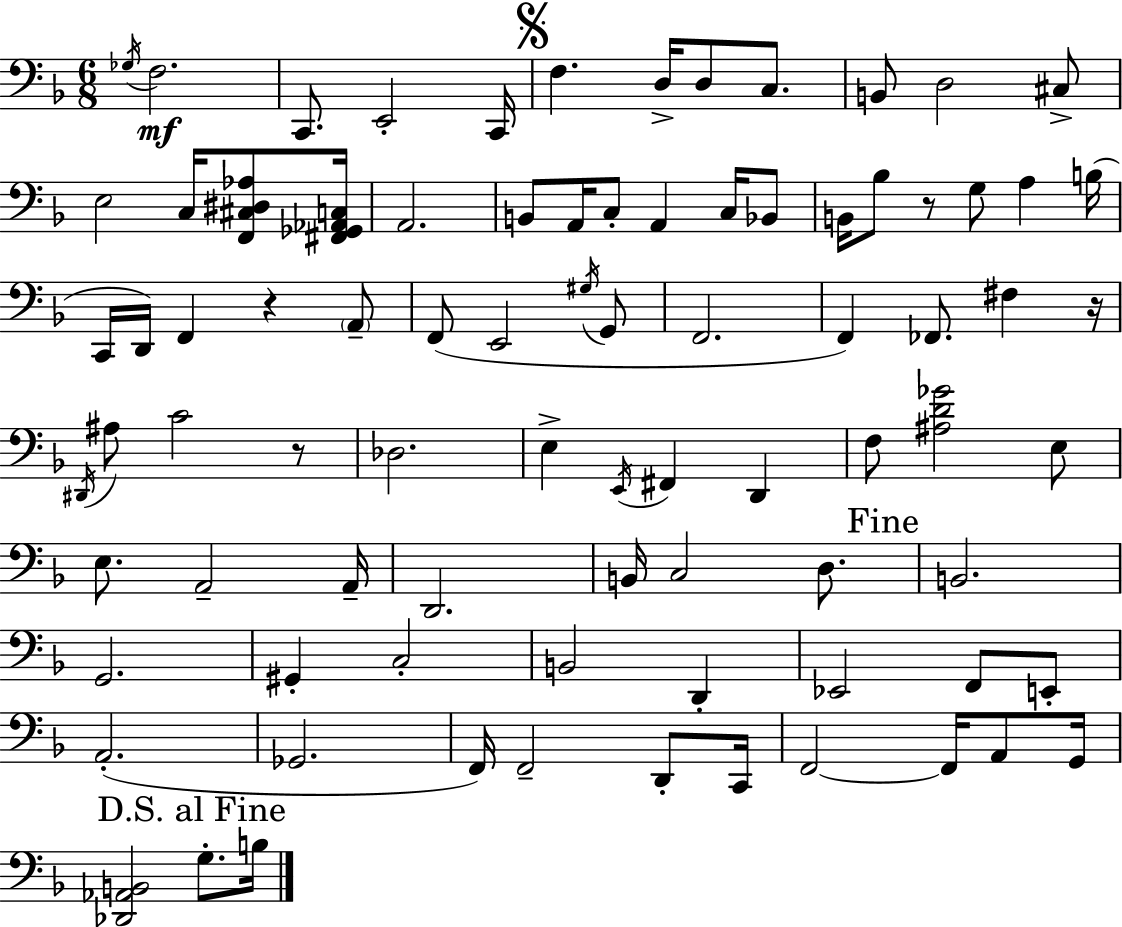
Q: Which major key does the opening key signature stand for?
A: F major